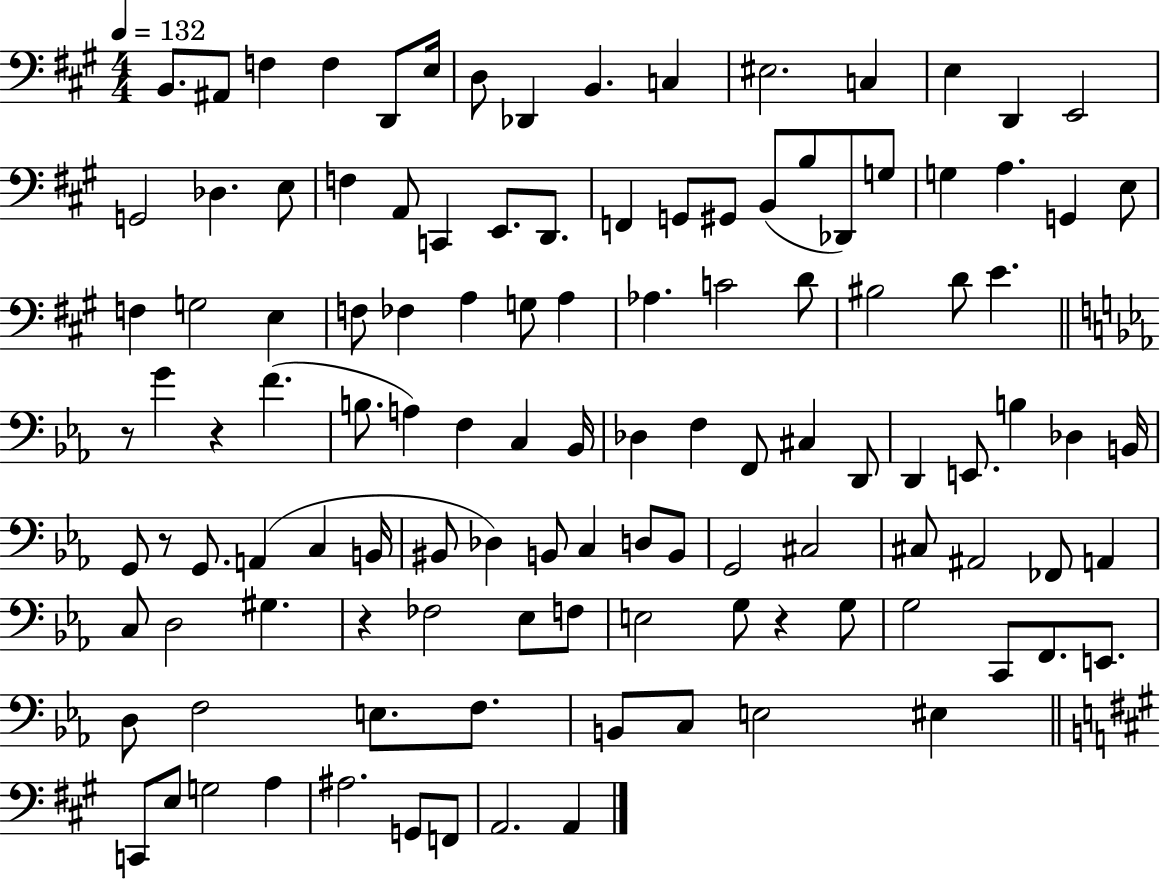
B2/e. A#2/e F3/q F3/q D2/e E3/s D3/e Db2/q B2/q. C3/q E#3/h. C3/q E3/q D2/q E2/h G2/h Db3/q. E3/e F3/q A2/e C2/q E2/e. D2/e. F2/q G2/e G#2/e B2/e B3/e Db2/e G3/e G3/q A3/q. G2/q E3/e F3/q G3/h E3/q F3/e Fb3/q A3/q G3/e A3/q Ab3/q. C4/h D4/e B#3/h D4/e E4/q. R/e G4/q R/q F4/q. B3/e. A3/q F3/q C3/q Bb2/s Db3/q F3/q F2/e C#3/q D2/e D2/q E2/e. B3/q Db3/q B2/s G2/e R/e G2/e. A2/q C3/q B2/s B#2/e Db3/q B2/e C3/q D3/e B2/e G2/h C#3/h C#3/e A#2/h Fb2/e A2/q C3/e D3/h G#3/q. R/q Fb3/h Eb3/e F3/e E3/h G3/e R/q G3/e G3/h C2/e F2/e. E2/e. D3/e F3/h E3/e. F3/e. B2/e C3/e E3/h E#3/q C2/e E3/e G3/h A3/q A#3/h. G2/e F2/e A2/h. A2/q